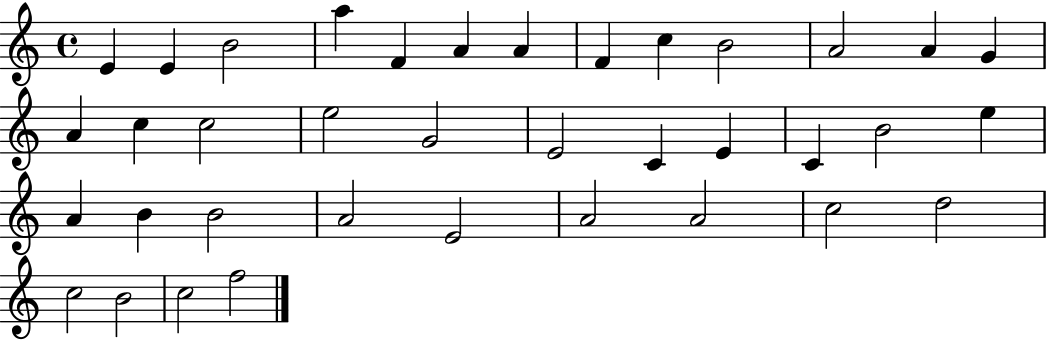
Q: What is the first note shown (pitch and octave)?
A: E4